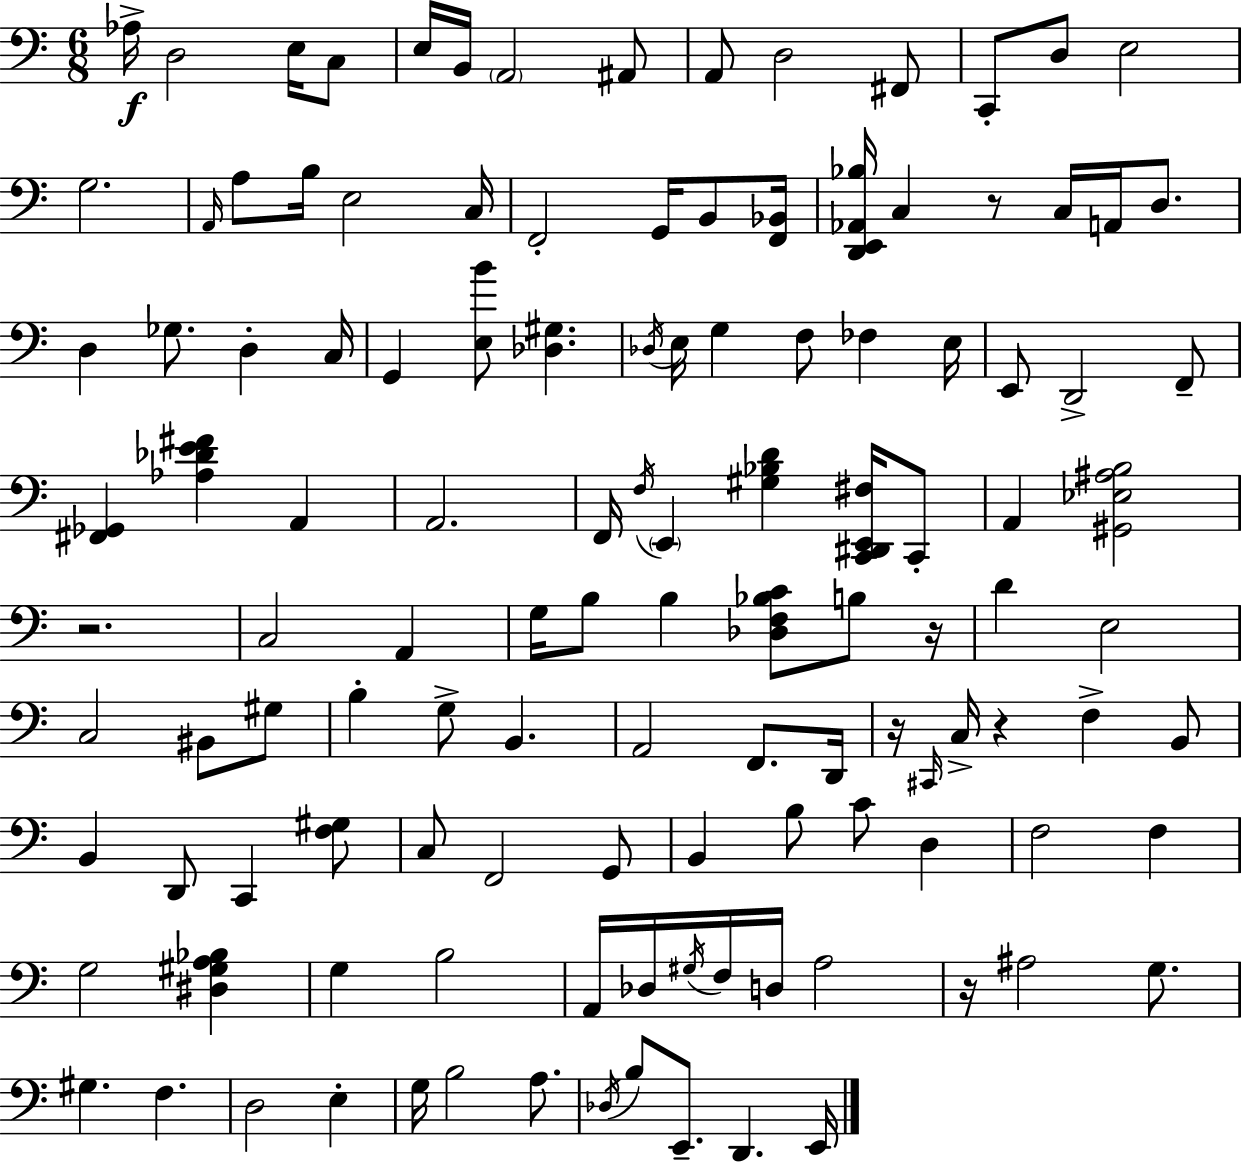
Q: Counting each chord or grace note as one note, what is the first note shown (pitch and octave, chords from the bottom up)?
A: Ab3